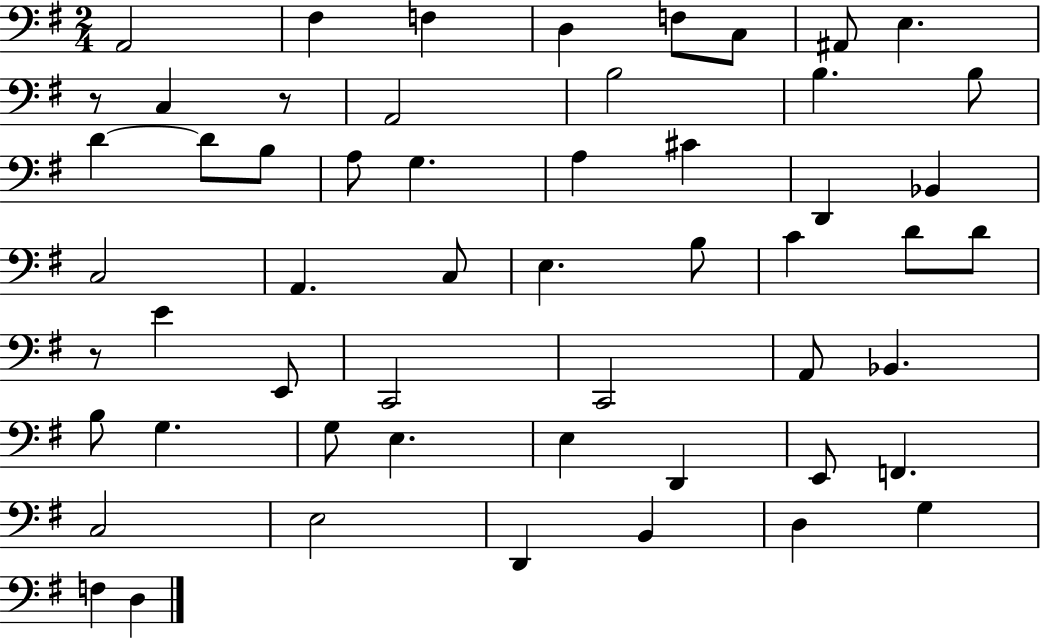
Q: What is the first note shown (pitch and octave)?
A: A2